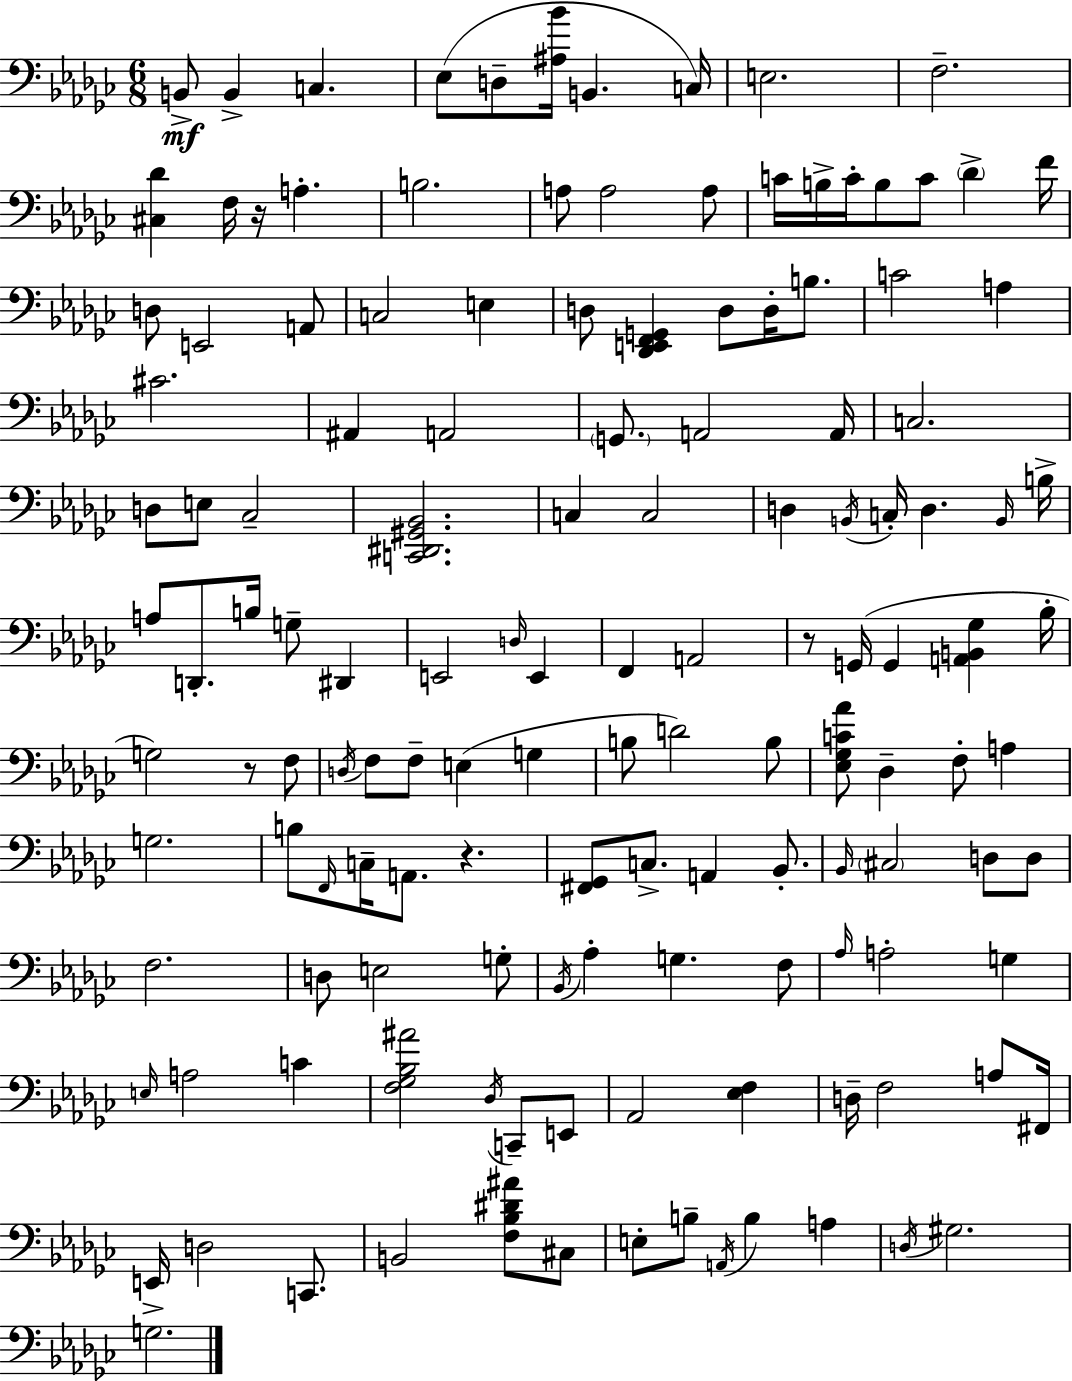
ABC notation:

X:1
T:
M:6/8
L:1/8
K:Ebm clef=bass
!mf!!accent!=B,, !accent!=B,,2 =C,3 | (E, !tenuto!=D, [^A,B]/2 =B,,3 =C,/2) | =E,6 | !tenuto!F,6 |
[^C,D]2 F,/2 z/2 .=A,3 | =B,6 | =A, =A,4 =A, | =C/2 !accent!=B,/2 .=C/2 =B, =C !accent!D2 F/2 |
=D, =E,,4 =A,, | =C,4 =E,2 | =D, [_D,,=E,,F,,=G,,]2 =D, .=D,/2 =B,3/2 | =C4 =A,2 |
^C6 | ^A,,2 =A,,4 | =G,,3/2 =A,,4 =A,,/2 | =C,6 |
=D, =E, !tenuto!C,4 | [=C,,^D,,^G,,B,,]6 | =C,2 =C,4 | =D,2 {/=B,,/2} .=C,/2 =D,3 {=B,,/2} !accent!=B,/2 |
=A, .=D,,3/2 =B,/2 !tenuto!=G, ^D,,2 | =E,,4 {=D,/2} =E,,2 | F,,2 =A,,4 | z (=G,,/2 =G,,2 [=A,,=B,,_G,]2 ._B,/2 |
=G,4) z F, | {/=D,/2} F, !tenuto!F, (=E,2 =G,2 | =B, =D4) =B, | [E,G,=CA] !tenuto!D,2 .F, =A,2 |
=G,6 | =B, {F,,/2} !tenuto!=C,/2 =A,,3/2 z3 | [^F,,G,,] !accent!=C,3/2 =A,,2 .B,,3/2 | {B,,/2} ^C,4 =D, =D, |
F,6 | =D, =E,4 .=G, | {/B,,/2} .A,2 =G,3 F, | {A,/2} .=A,4 =G,2 |
{=E,/2} =A,4 =C2 | [F,G,B,^A]4 {/D,/2} !tenuto!=C,, =E,, | A,,4 [E,F,]2 | !tenuto!=D,/2 F,4 =A, ^F,,/2 |
!accent!=E,,/2 =D,4 =C,,3/2 | =B,,4 [F,_B,^D^A] ^C, | .=E, !tenuto!=B, {/=A,,/2} =B,2 =A,2 | {/=D,/2} ^G,6 |
=G,6 |]